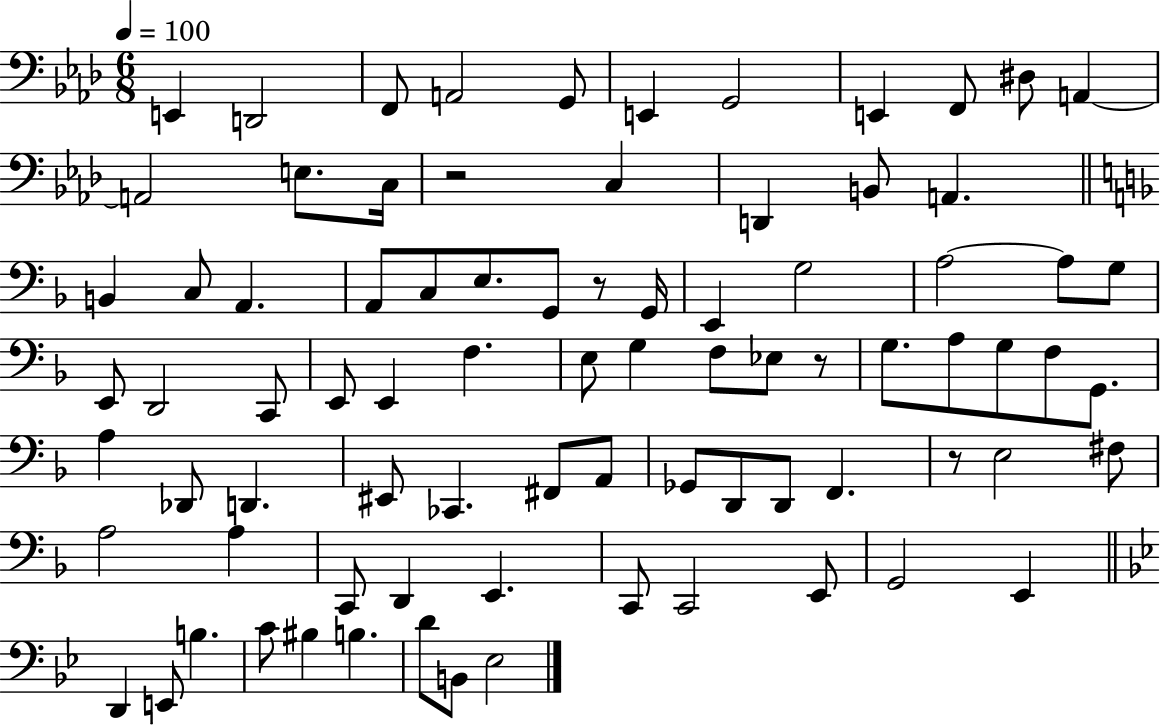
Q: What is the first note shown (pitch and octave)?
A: E2